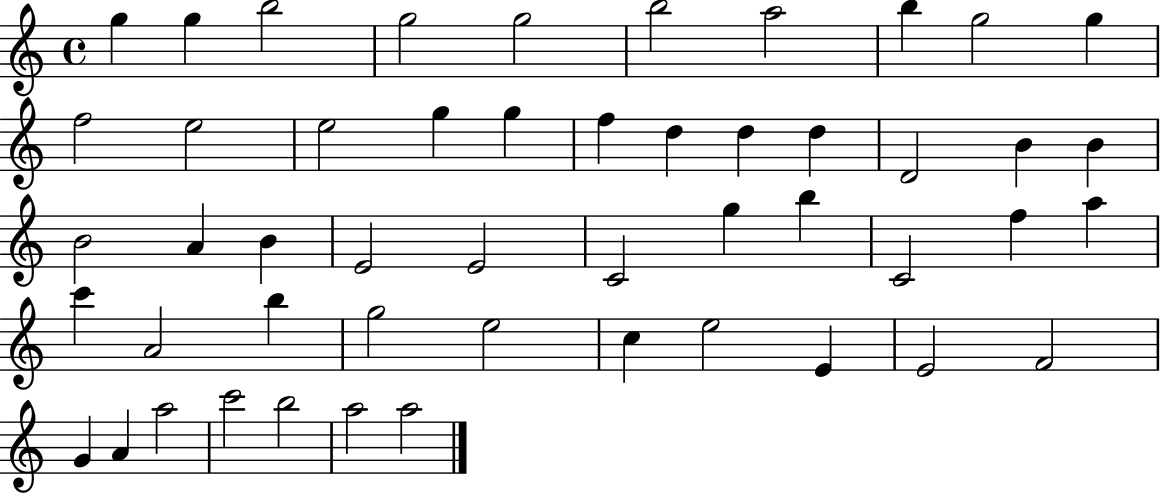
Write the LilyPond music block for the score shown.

{
  \clef treble
  \time 4/4
  \defaultTimeSignature
  \key c \major
  g''4 g''4 b''2 | g''2 g''2 | b''2 a''2 | b''4 g''2 g''4 | \break f''2 e''2 | e''2 g''4 g''4 | f''4 d''4 d''4 d''4 | d'2 b'4 b'4 | \break b'2 a'4 b'4 | e'2 e'2 | c'2 g''4 b''4 | c'2 f''4 a''4 | \break c'''4 a'2 b''4 | g''2 e''2 | c''4 e''2 e'4 | e'2 f'2 | \break g'4 a'4 a''2 | c'''2 b''2 | a''2 a''2 | \bar "|."
}